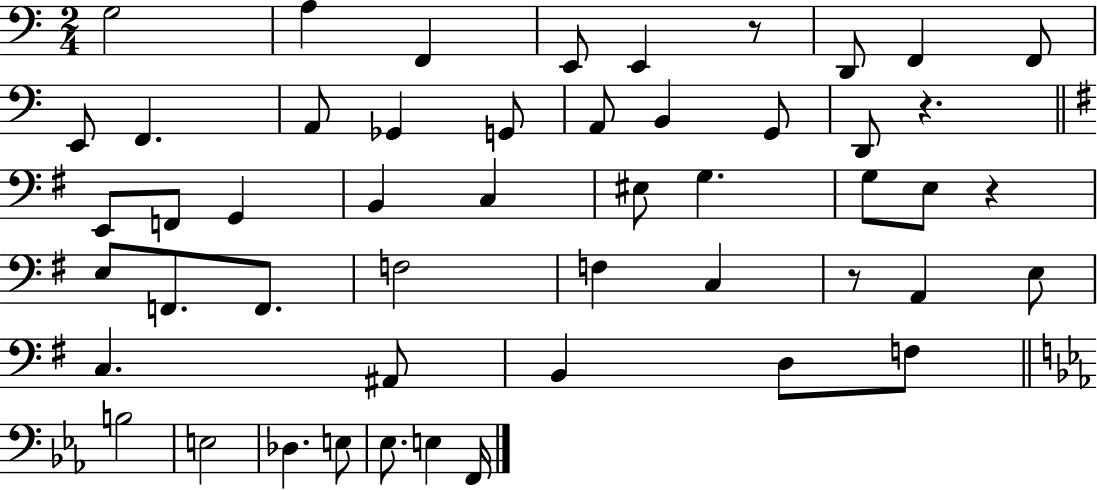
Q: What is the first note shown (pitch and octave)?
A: G3